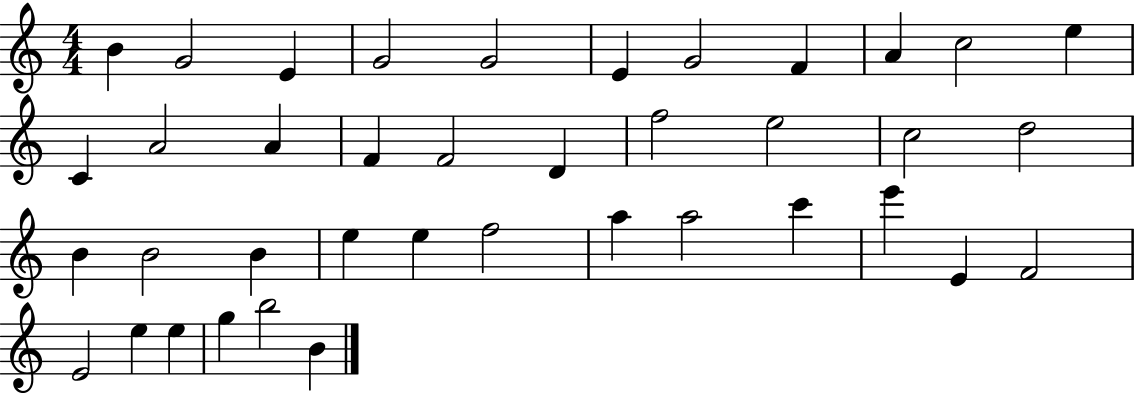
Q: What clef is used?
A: treble